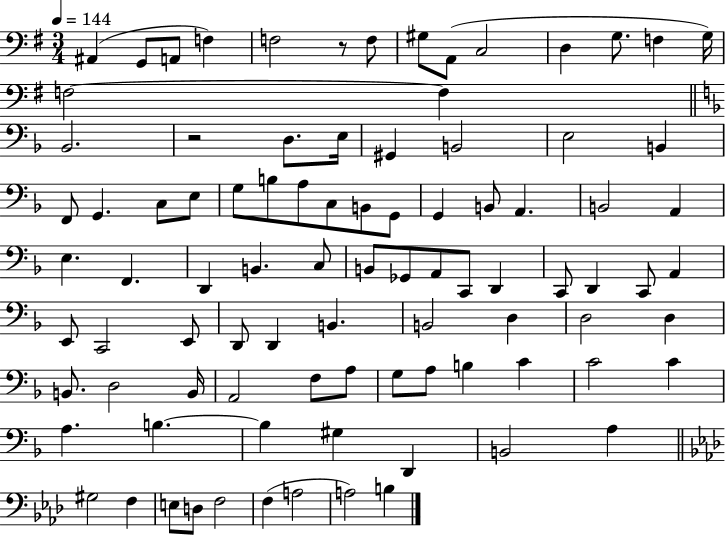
X:1
T:
M:3/4
L:1/8
Q:1/4=144
K:G clef=bass
(^A,,2 G,, =A,, =F,2) | =F,4 z =F, | ^G, (A,, C,4 | D,2 G,3/2 =F,2 G,/2) |
=F,4- =F,2 ||
K:Dm clef=bass
B,,6 | z4 D,3/2 E,/2 | ^G,,2 =B,,4 | E,4 =B,,2 |
F,, G,,3 C, E, | G, =B, A, C, =B,, G,, | G,,2 =B,, A,,3 | =B,,4 A,,2 |
E,3 F,,3 | D,,2 =B,,3 C, | =B,, _G,, A,, C,, D,,2 | C,, D,,2 C,, A,,2 |
E,, C,,4 E,, | D,, D,,2 =B,,3 | =B,,4 D,2 | D,4 D,2 |
=B,,3/2 D,4 =B,,/2 | A,,4 F, A, | G, A, =B,2 C2 | C4 C2 |
A,3 =B,3- | =B,2 ^G,2 D,,2 | =B,,4 A,2 ||
K:Fm clef=bass
^G,4 F,2 | =E, =D, F,4 | (F,2 =A,4 | =A,4) =B,2 |]